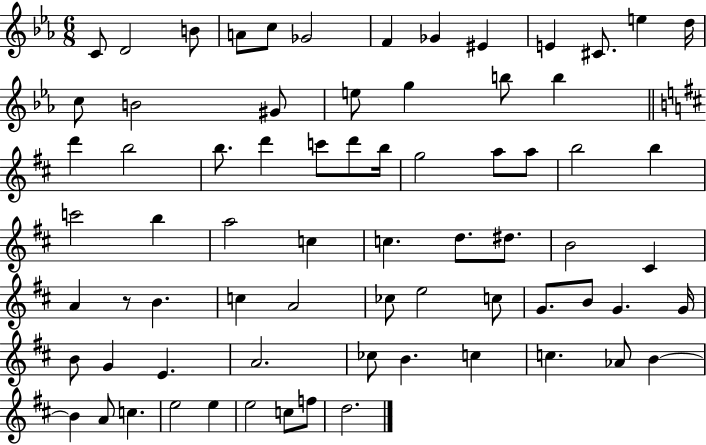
X:1
T:
M:6/8
L:1/8
K:Eb
C D4 =B | =A c _G4 | F2 _G2 ^E2 | =E2 ^C3/2 =e2 d/2 |
c =B4 ^G | =e g2 =b =b2 ||
K:D
d'2 b4 | b3/2 d'2 =c' d' b/2 | g4 a a | b4 b2 |
=c'4 b2 | a4 =c2 | =c3 d3/2 ^d3/2 | B4 C2 |
A2 z B3 | =c2 A4 | _c e4 =c | G3/2 B G3 G/2 |
B G2 E3 | A6 | _c B3 =c2 | =c3 _A B2- |
B2 A =c3 | e4 e2 | e4 =c =f | d6 |]